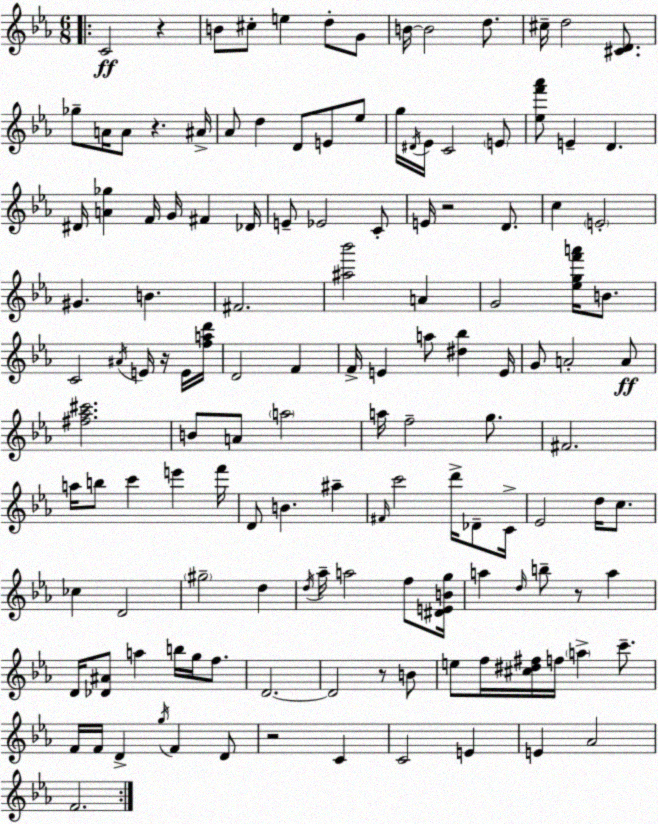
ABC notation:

X:1
T:
M:6/8
L:1/8
K:Cm
|: !ff!C4 z2 | =B .^c =e2 .d G | =B/2- =B4 d3/2 | !tenuto!^c/2 d4 [^CD]3/2 |
!tenuto!_g =A/2 =A z3 !accent!^A/2 | A d2 D =E _e | g/2 {/^D/2} E/2 C4 =E | [ef'a'] !tenuto!=E2 D3 |
^D/2 [=A_g]2 F/2 =G/2 ^F2 _D/2 | !tenuto!=E _E4 .C | =E/2 z4 D3/2 | c2 .=E4 |
^G3 =B3 | ^F6 | [^ab']4 =A2 | G4 [egf'=a']/2 =B3/2 |
C4 {/^A/2} =E/2 z/2 =E/2 [f=ad']/2 | D4 F2 | !accent!F/2 =E2 =a [^db]2 =E/2 | G .=A4 !ff!=A |
[^fa^c']6 | =B =A =a4 | =a/2 !tenuto!f4 g3/2 | ^F6 |
=a/2 =b c'2 =e'2 f'/2 | D =B3 !tenuto!^a2 | {^F/2} c'4 !accent!d'/2 !tenuto!_D !accent!C/2 | E4 d/2 c3/2 |
_c2 D4 | !tenuto!^g4 d2 | {/d/2} !tenuto!a/2 =a4 f [^D=E=Bg]/2 | =a2 {d/2} !tenuto!=b z =a2 |
D/2 [_D^A] =a2 =b/2 g/2 f3/2 | D6- | D4 z =B | =e f/2 [^c^d^f]/2 =f/2 !accent!=a2 !tenuto!=c'3/2 |
F/2 F/2 !accent!D2 {/g/2} F2 D | z4 C2 | C4 =E2 | =E2 A4 |
F6 :|